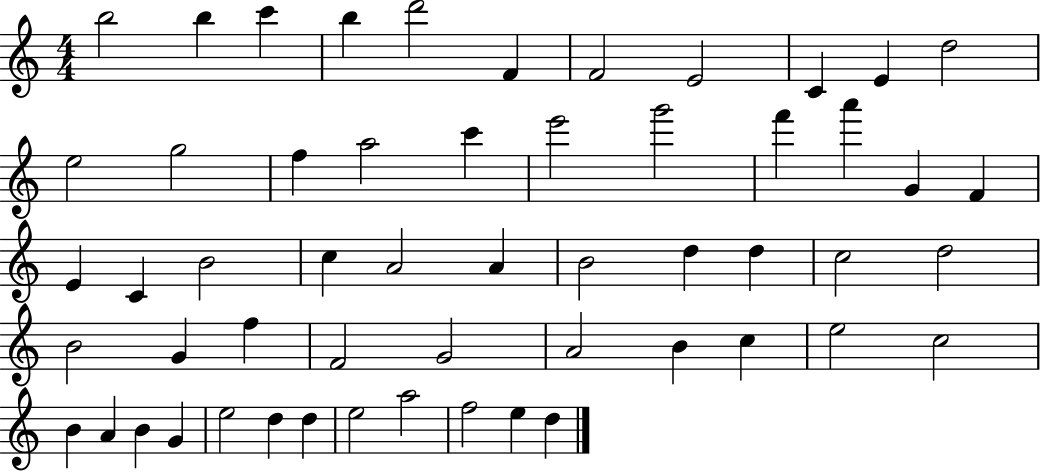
{
  \clef treble
  \numericTimeSignature
  \time 4/4
  \key c \major
  b''2 b''4 c'''4 | b''4 d'''2 f'4 | f'2 e'2 | c'4 e'4 d''2 | \break e''2 g''2 | f''4 a''2 c'''4 | e'''2 g'''2 | f'''4 a'''4 g'4 f'4 | \break e'4 c'4 b'2 | c''4 a'2 a'4 | b'2 d''4 d''4 | c''2 d''2 | \break b'2 g'4 f''4 | f'2 g'2 | a'2 b'4 c''4 | e''2 c''2 | \break b'4 a'4 b'4 g'4 | e''2 d''4 d''4 | e''2 a''2 | f''2 e''4 d''4 | \break \bar "|."
}